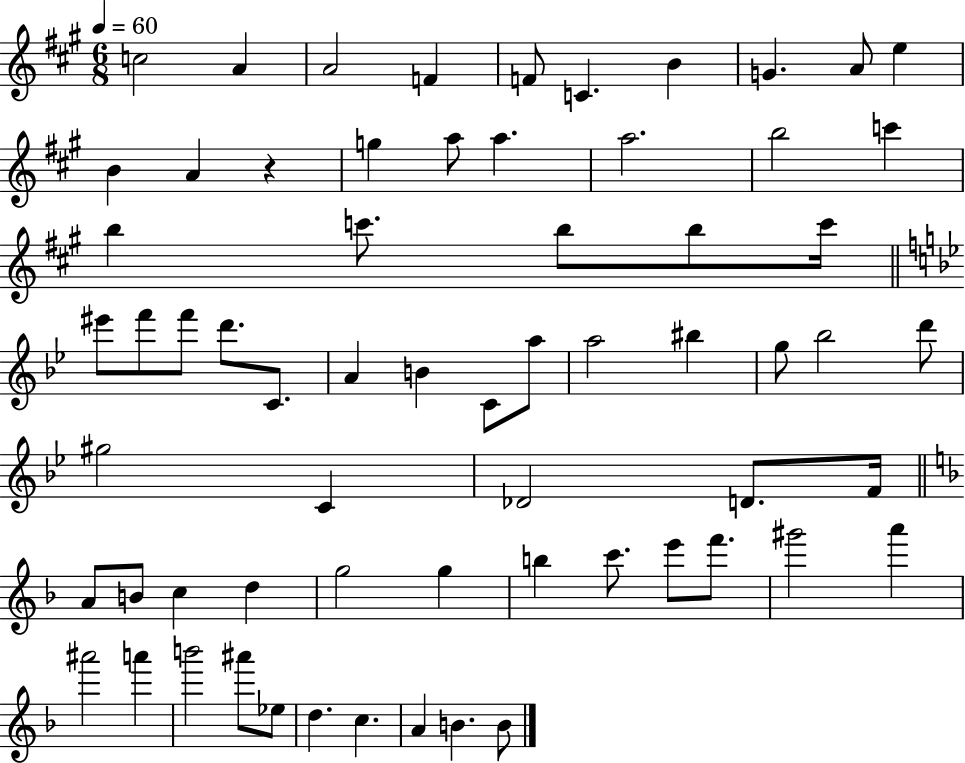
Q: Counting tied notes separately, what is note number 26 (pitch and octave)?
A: F6